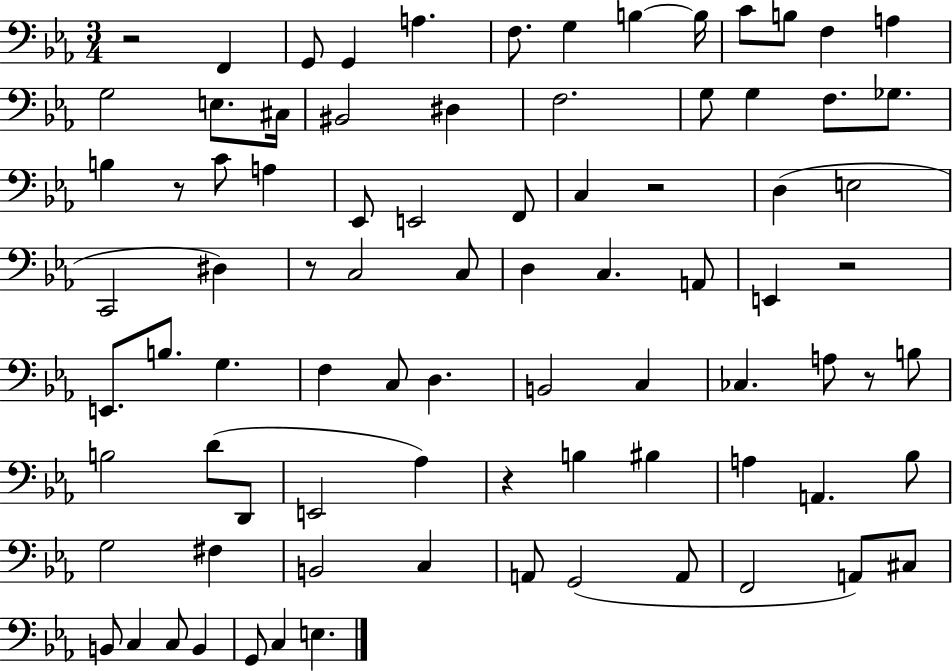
X:1
T:
M:3/4
L:1/8
K:Eb clef=bass
z4 F,,2 | G,, G,,2 =A,3 | F,3/2 G,2 =B,2- =B,/2 | C =B, F,2 =A,2 |
G,4 =E,3/2 ^C,/2 | ^B,,4 ^D,2 | F,6 | G, G,2 F,3/2 _G,3/2 |
=B,2 z C =A,2 | E,, =E,,4 F,, | C,2 z4 | (D,2 =E,4 |
C,,4 ^D,2) | z C,4 C, | D,2 C,3 =A,, | =E,,2 z4 |
=E,,3/2 =B,3/2 G,3 | F,2 C, D,3 | =B,,4 C,2 | _C,3 =A, z =B, |
=B,4 (D D,, | =E,,4 A,2) | z2 =B,2 ^B,2 | =A,2 =A,,3 B, |
G,4 ^F,2 | =B,,4 C,2 | =A,, (G,,4 =A,, | F,,4 =A,,) ^C, |
=B,, C,2 C, =B,,2 | G,, C,2 =E,3 |]